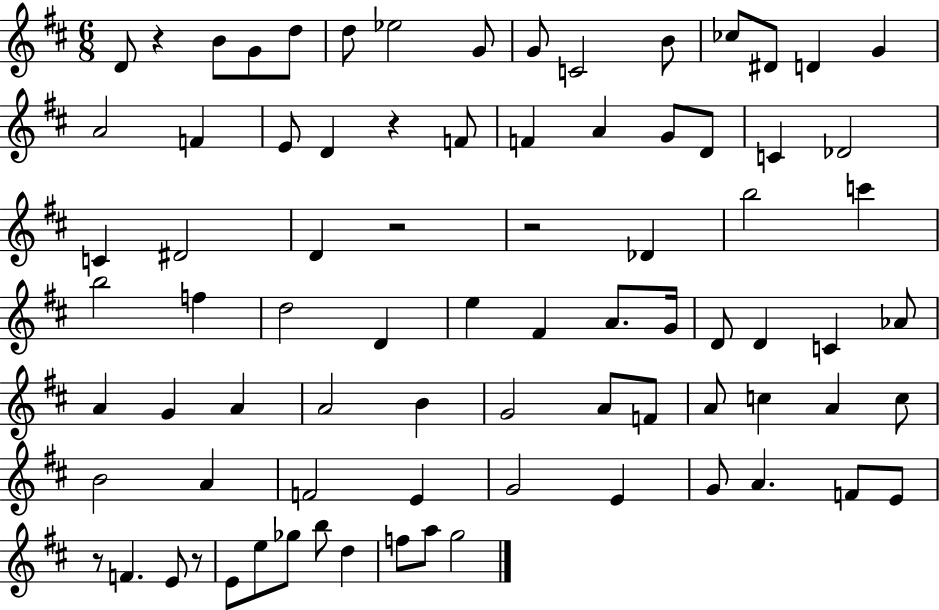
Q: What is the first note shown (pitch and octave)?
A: D4